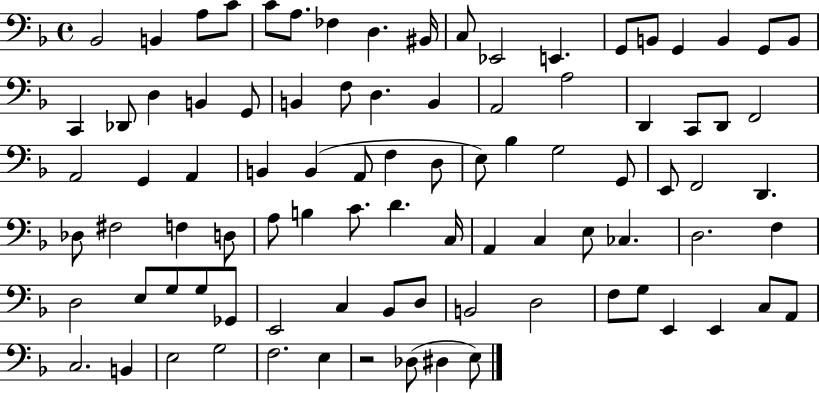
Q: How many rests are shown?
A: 1